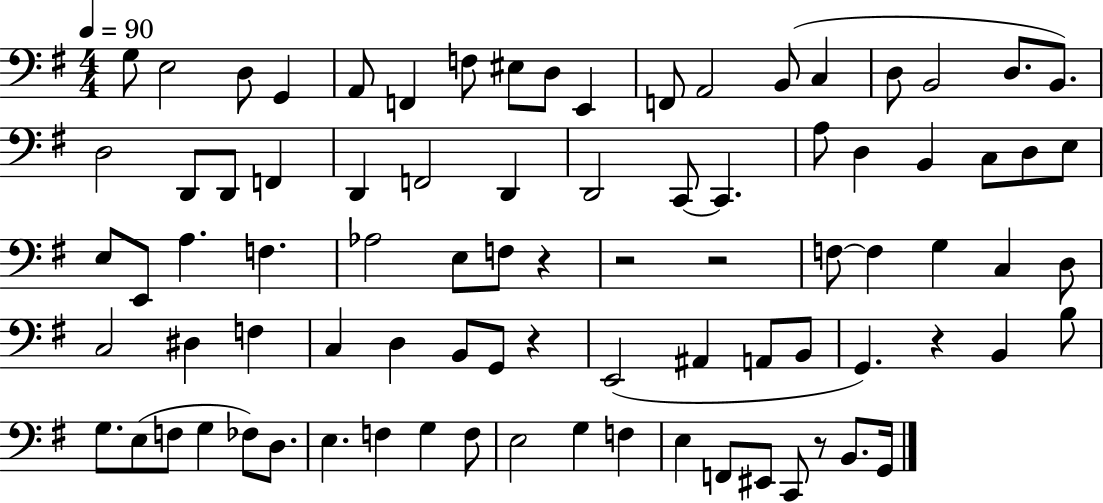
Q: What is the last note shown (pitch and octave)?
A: G2